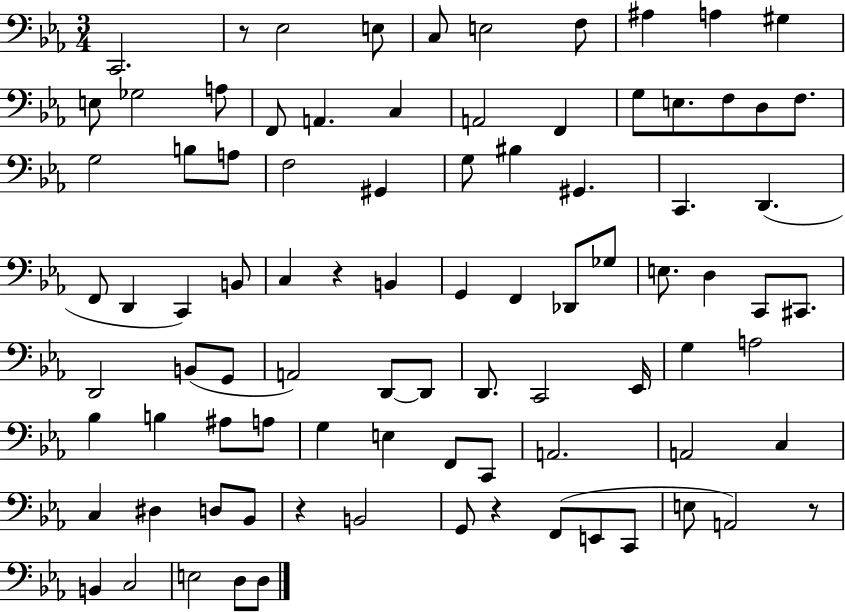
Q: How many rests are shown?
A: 5